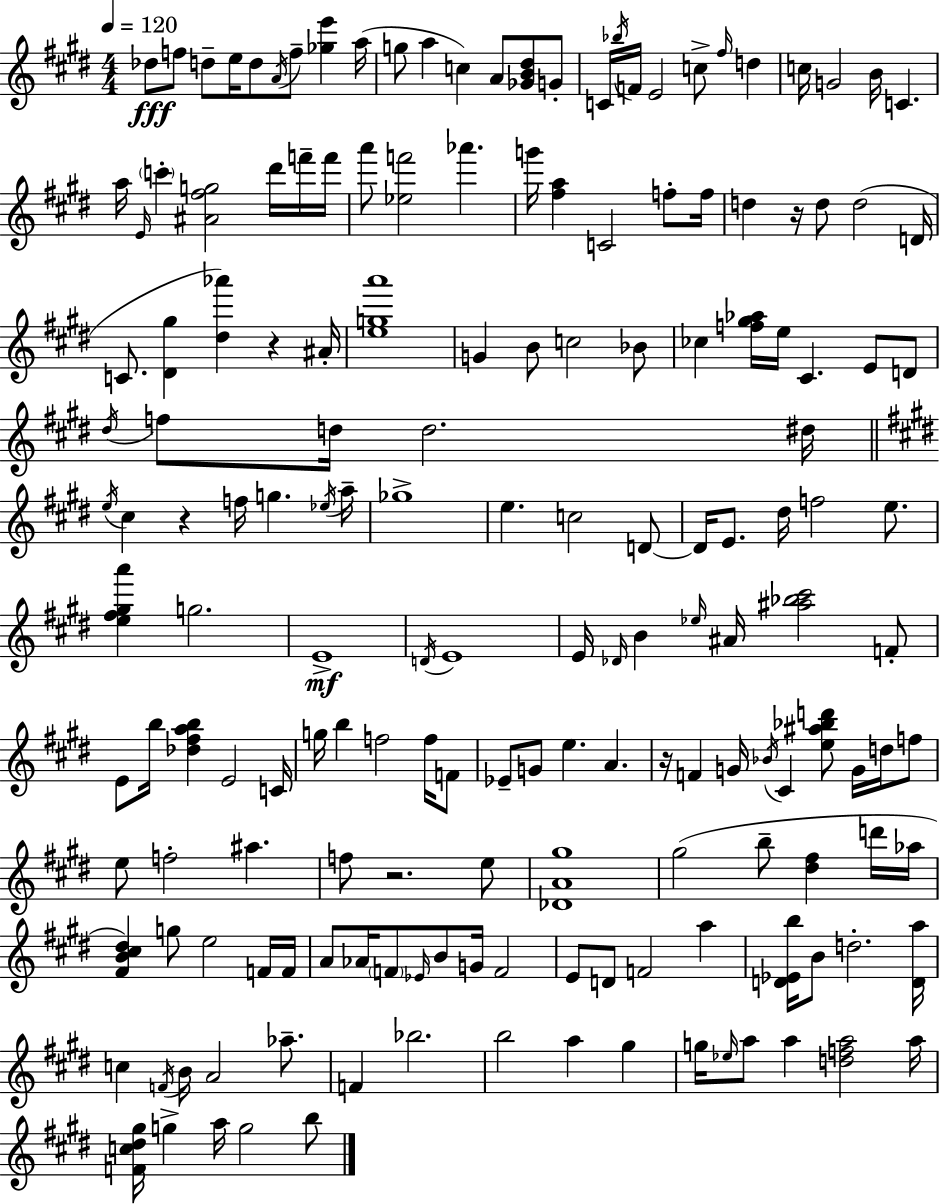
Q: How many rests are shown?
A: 5